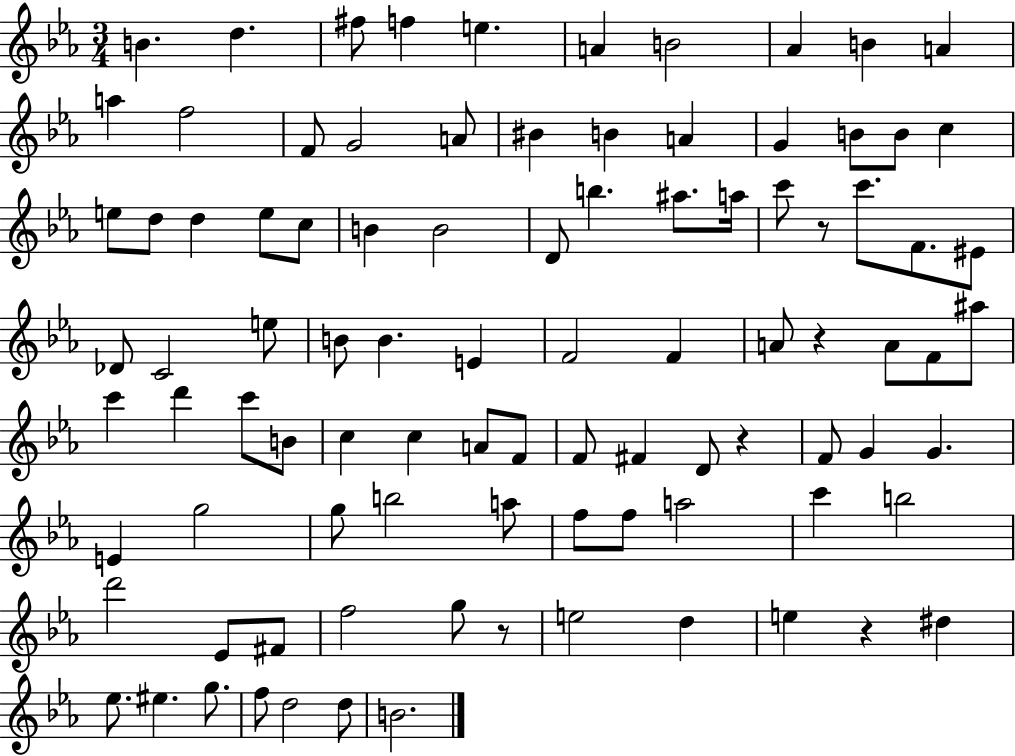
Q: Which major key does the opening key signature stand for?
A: Eb major